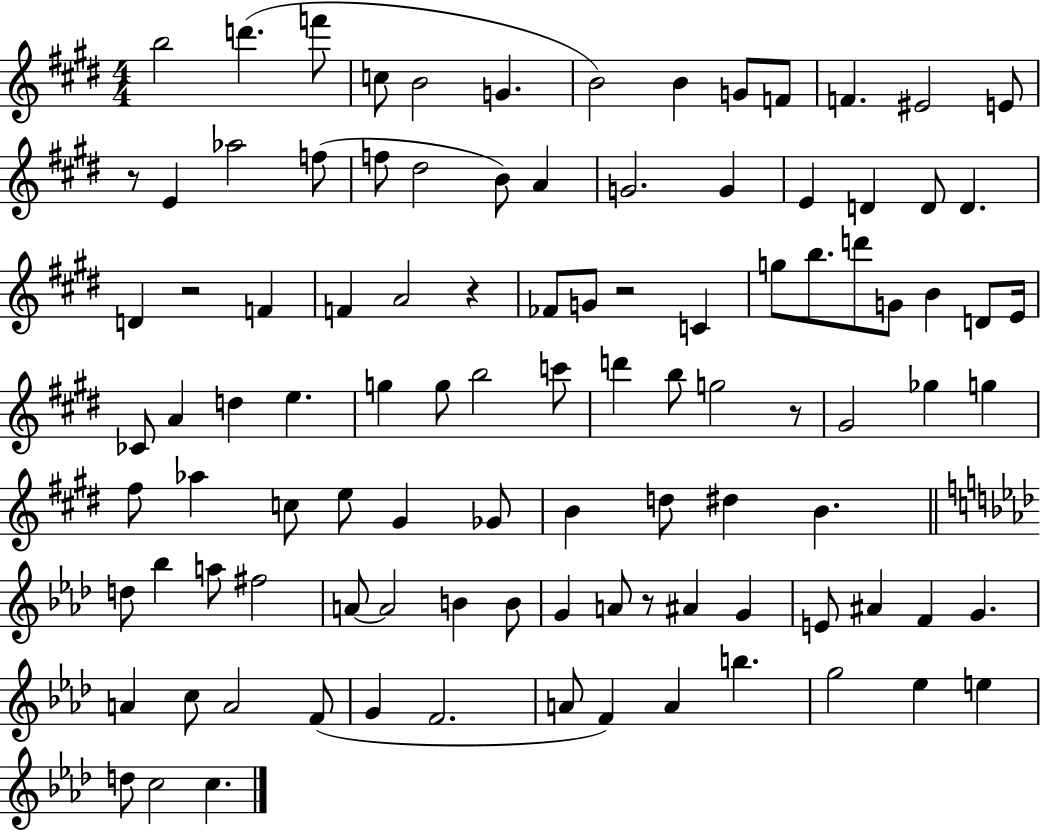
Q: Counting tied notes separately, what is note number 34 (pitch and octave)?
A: G5